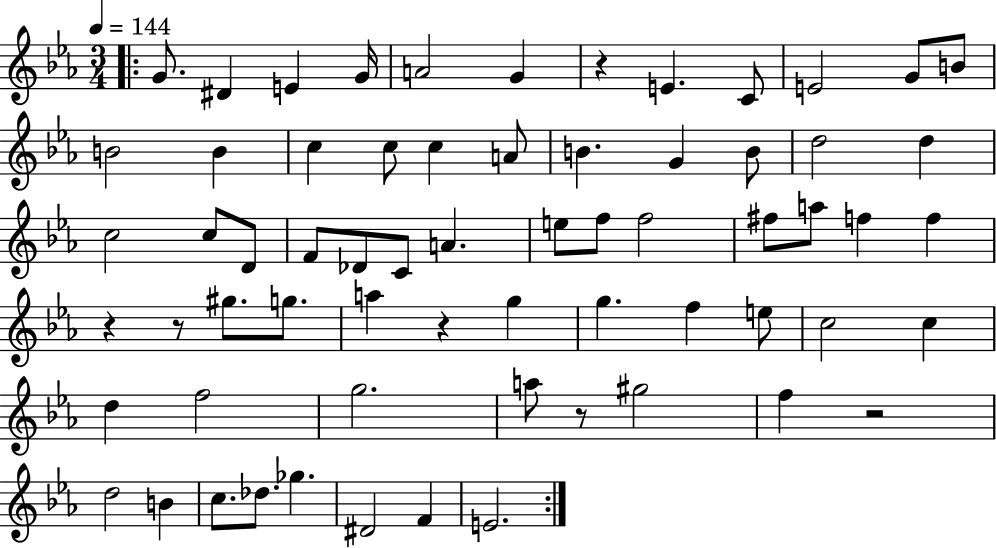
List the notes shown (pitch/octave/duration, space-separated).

G4/e. D#4/q E4/q G4/s A4/h G4/q R/q E4/q. C4/e E4/h G4/e B4/e B4/h B4/q C5/q C5/e C5/q A4/e B4/q. G4/q B4/e D5/h D5/q C5/h C5/e D4/e F4/e Db4/e C4/e A4/q. E5/e F5/e F5/h F#5/e A5/e F5/q F5/q R/q R/e G#5/e. G5/e. A5/q R/q G5/q G5/q. F5/q E5/e C5/h C5/q D5/q F5/h G5/h. A5/e R/e G#5/h F5/q R/h D5/h B4/q C5/e. Db5/e. Gb5/q. D#4/h F4/q E4/h.